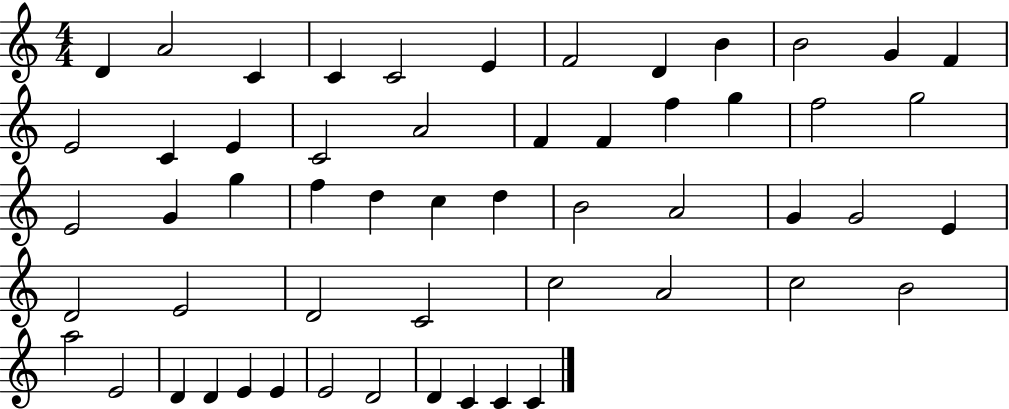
X:1
T:
M:4/4
L:1/8
K:C
D2 A4 C2 | C2 C4 E2 | F4 D2 B2 | B4 G2 F2 |
E4 C2 E2 | C4 A4 | F2 F2 f2 g2 | f4 g4 |
E4 G2 g2 | f2 d2 c2 d2 | B4 A4 | G2 G4 E2 |
D4 E4 | D4 C4 | c4 A4 | c4 B4 |
a4 E4 | D2 D2 E2 E2 | E4 D4 | D2 C2 C2 C2 |]